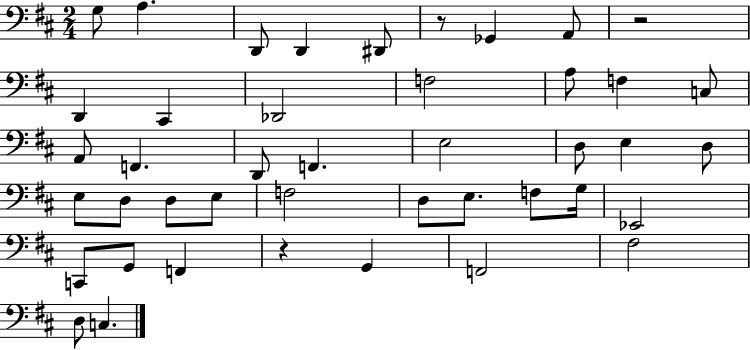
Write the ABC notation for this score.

X:1
T:
M:2/4
L:1/8
K:D clef=bass
G, A,3 | D,, D,,2 ^D,, | z _G,,2 A,, | z4 |
D,,2 C,,2 | _D,,4 | =F,4 | A, =F,2 =C, |
A,, =F,,3 | D,, =F,,3 | E,4 | D, E,2 D, |
E, D, D, E, | =F,4 | D, E,3/2 =F, G,/2 | _E,,4 |
=C,, G,, =F,,2 | z2 G,,2 | =F,,4 | F,4 |
D, =C,3 |]